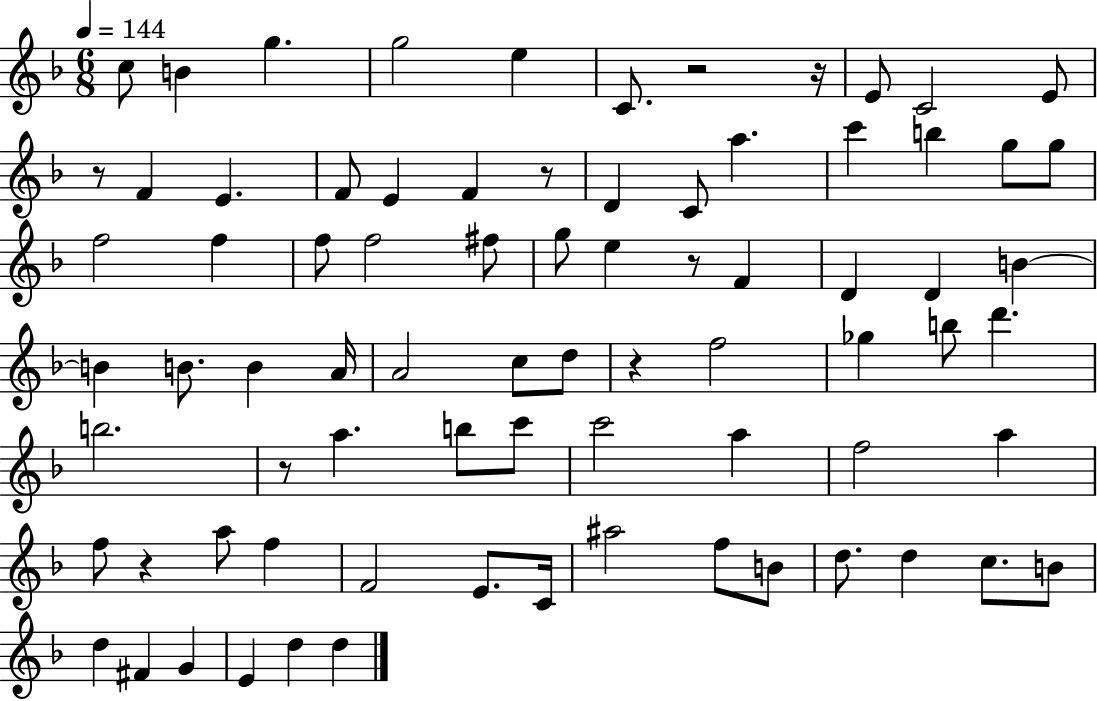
X:1
T:
M:6/8
L:1/8
Q:1/4=144
K:F
c =B2 g3 | g4 e2 | C3/2 z4 z/2 | E C4 E |
z F2 E3 | F E2 F2 z | D2 C a3 | c'2 =b2 g g |
f4 f2 | f f4 ^f | g e2 z F2 | D2 D2 =B2- |
=B2 =B3/2 =B2 A/2 | A4 c d | z2 f4 | _g2 =b d'3 |
=b6 | z a3 =b c' | c'4 a2 | f4 a2 |
f z2 a f2 | F4 E3/2 C/2 | ^a4 f =B | d3/2 d2 c3/2 =B |
d2 ^F2 G2 | E2 d2 d2 |]